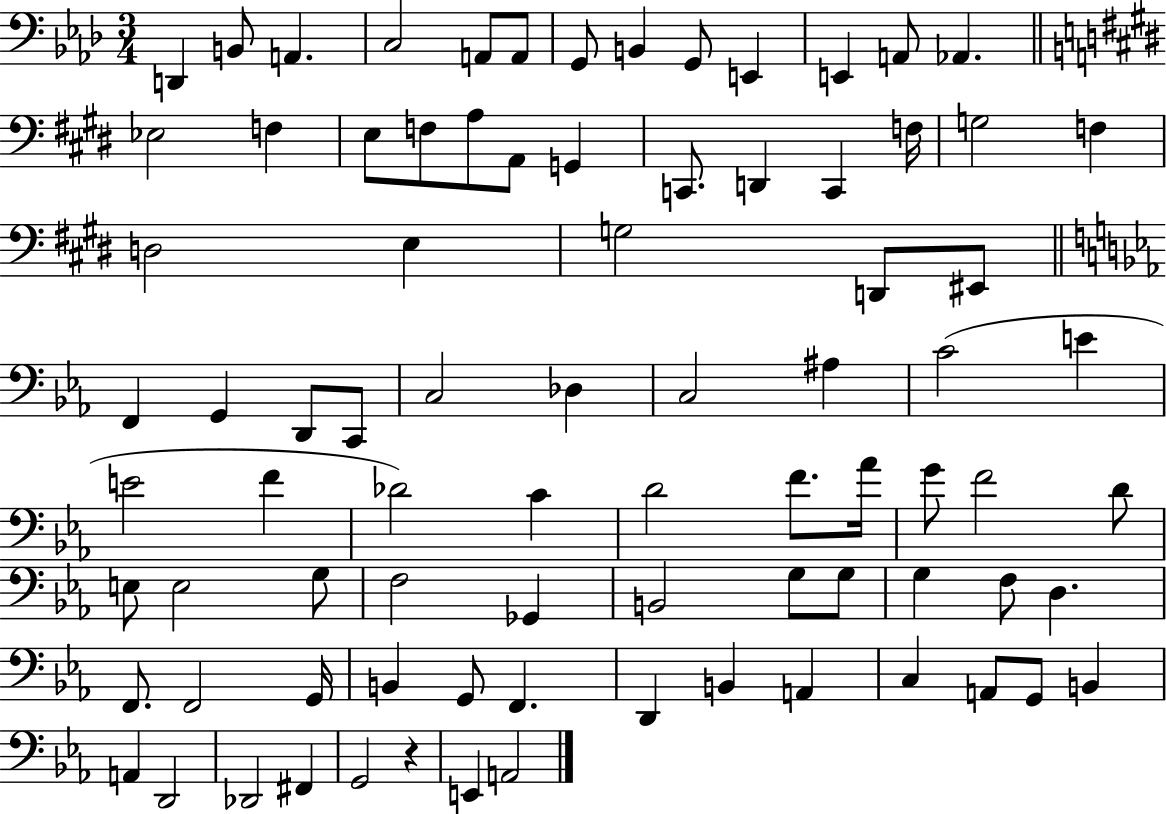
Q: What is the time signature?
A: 3/4